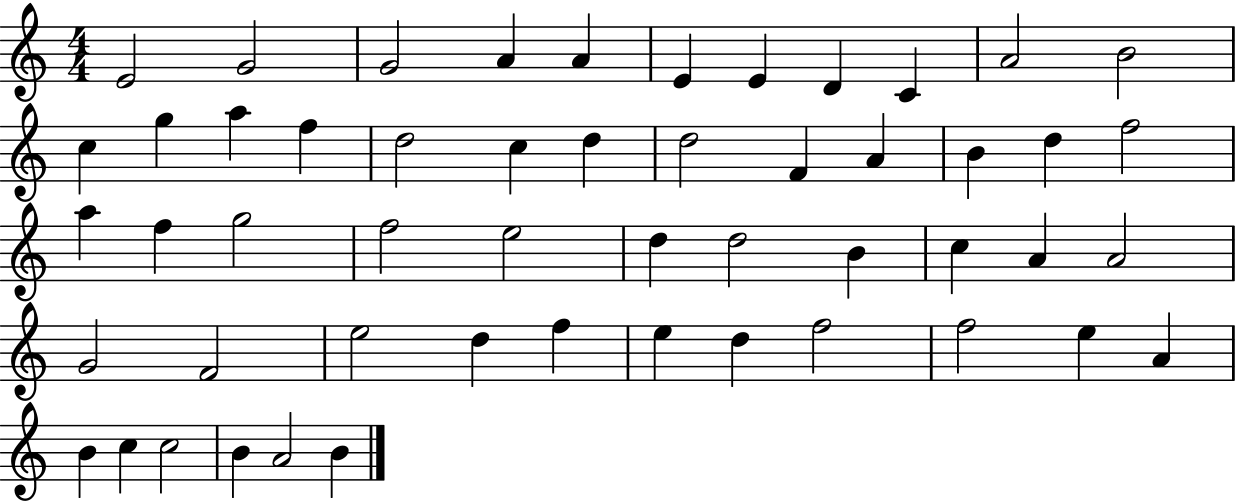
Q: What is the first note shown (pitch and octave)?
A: E4